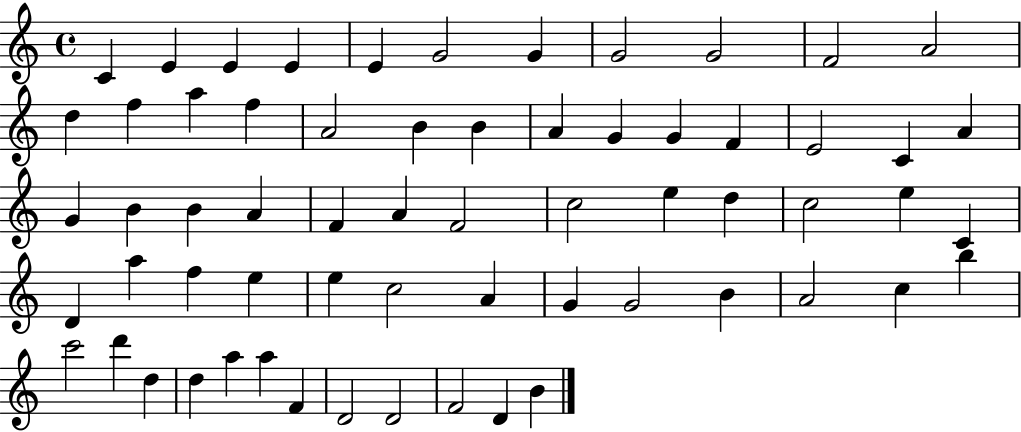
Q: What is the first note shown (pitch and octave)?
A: C4